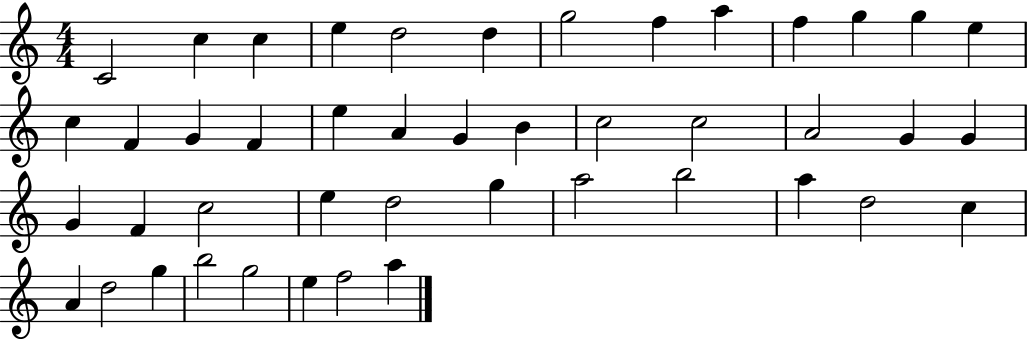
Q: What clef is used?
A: treble